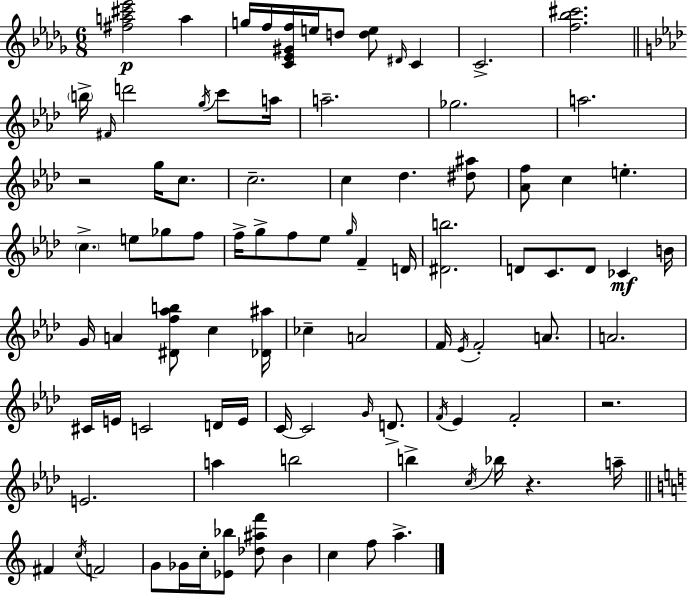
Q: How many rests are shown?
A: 3